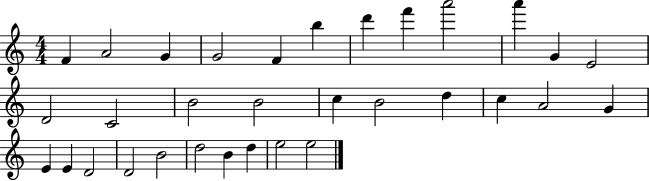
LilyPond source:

{
  \clef treble
  \numericTimeSignature
  \time 4/4
  \key c \major
  f'4 a'2 g'4 | g'2 f'4 b''4 | d'''4 f'''4 a'''2 | a'''4 g'4 e'2 | \break d'2 c'2 | b'2 b'2 | c''4 b'2 d''4 | c''4 a'2 g'4 | \break e'4 e'4 d'2 | d'2 b'2 | d''2 b'4 d''4 | e''2 e''2 | \break \bar "|."
}